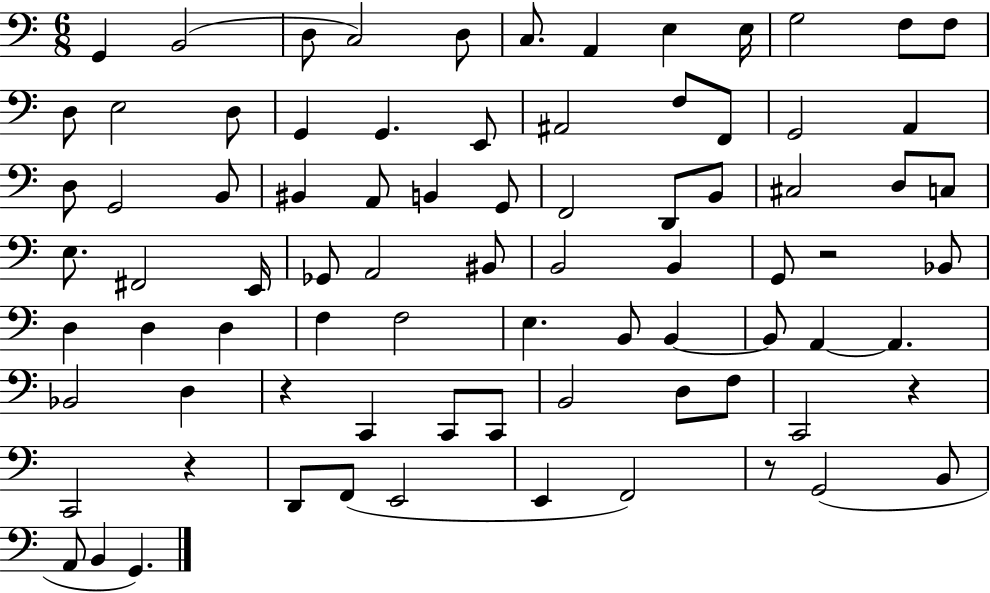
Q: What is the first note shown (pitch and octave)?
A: G2